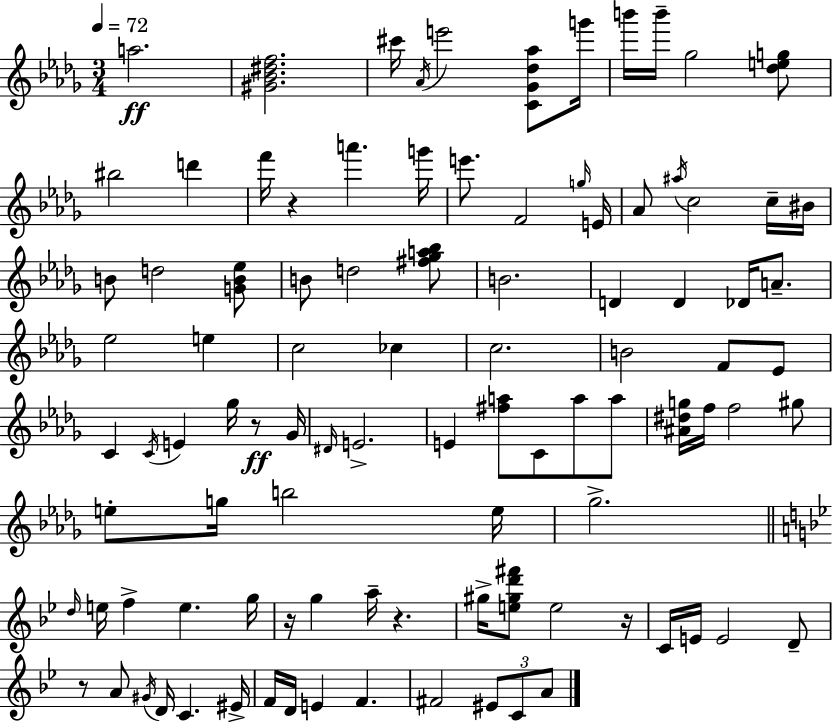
A5/h. [G#4,Bb4,D#5,F5]/h. C#6/s {Ab4/s} E6/h [C4,Gb4,Db5,Ab5]/e G6/s B6/s B6/s Gb5/h [Db5,E5,G5]/e B#5/h D6/q F6/s R/q A6/q. G6/s E6/e. F4/h {G5/s} E4/s Ab4/e {A#5/s} C5/h C5/s B#4/s B4/e D5/h [G4,B4,Eb5]/e B4/e D5/h [F#5,Gb5,A5,Bb5]/e B4/h. D4/q D4/q Db4/s A4/e. Eb5/h E5/q C5/h Cb5/q C5/h. B4/h F4/e Eb4/e C4/q {C4/s} E4/q Gb5/s R/e Gb4/s {D#4/s} E4/h. E4/q [F#5,A5]/e C4/e A5/e A5/e [A#4,D#5,G5]/s F5/s F5/h G#5/e E5/e G5/s B5/h E5/s Gb5/h. {D5/s} E5/s F5/q E5/q. G5/s R/s G5/q A5/s R/q. G#5/s [E5,G#5,D6,F#6]/e E5/h R/s C4/s E4/s E4/h D4/e R/e A4/e {G#4/s} D4/s C4/q. E#4/s F4/s D4/s E4/q F4/q. F#4/h 3(E#4/e C4/e A4/e)